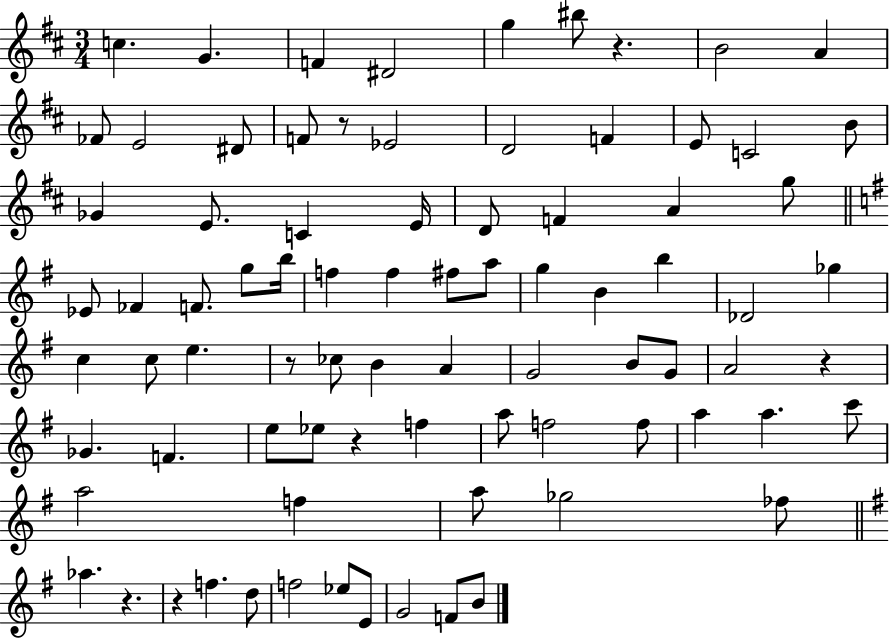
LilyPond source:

{
  \clef treble
  \numericTimeSignature
  \time 3/4
  \key d \major
  c''4. g'4. | f'4 dis'2 | g''4 bis''8 r4. | b'2 a'4 | \break fes'8 e'2 dis'8 | f'8 r8 ees'2 | d'2 f'4 | e'8 c'2 b'8 | \break ges'4 e'8. c'4 e'16 | d'8 f'4 a'4 g''8 | \bar "||" \break \key g \major ees'8 fes'4 f'8. g''8 b''16 | f''4 f''4 fis''8 a''8 | g''4 b'4 b''4 | des'2 ges''4 | \break c''4 c''8 e''4. | r8 ces''8 b'4 a'4 | g'2 b'8 g'8 | a'2 r4 | \break ges'4. f'4. | e''8 ees''8 r4 f''4 | a''8 f''2 f''8 | a''4 a''4. c'''8 | \break a''2 f''4 | a''8 ges''2 fes''8 | \bar "||" \break \key g \major aes''4. r4. | r4 f''4. d''8 | f''2 ees''8 e'8 | g'2 f'8 b'8 | \break \bar "|."
}